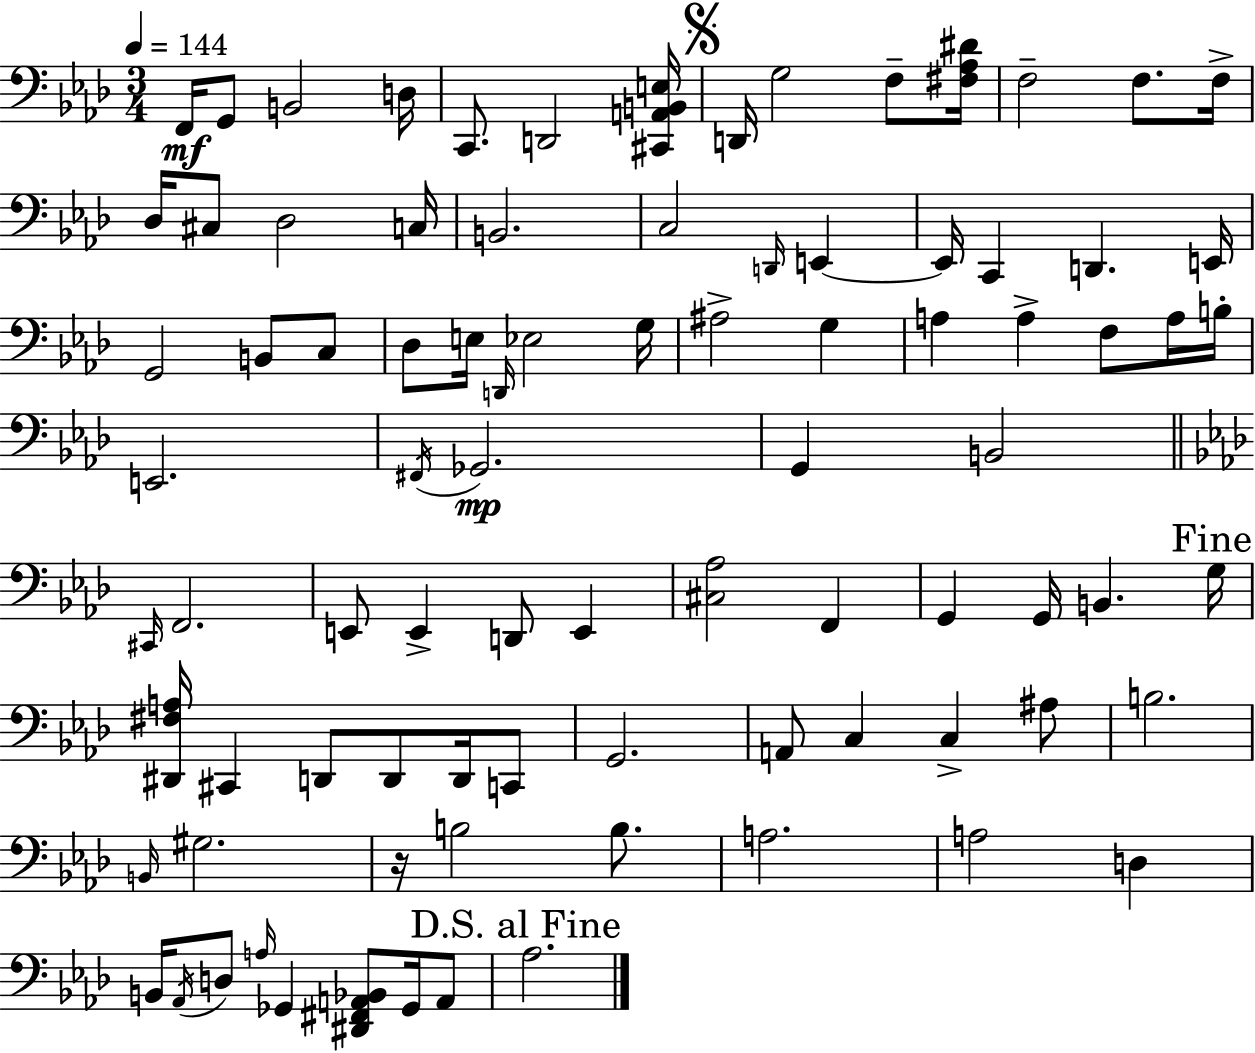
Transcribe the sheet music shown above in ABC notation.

X:1
T:
M:3/4
L:1/8
Q:1/4=144
K:Ab clef=bass
!mf!F,,/2 G,, =B,,4 =D,/2 | C,,3/2 =D,,4 [^C,,=A,,=B,,=E,]/2 !segno!| =D,,/2 G,4 !tenuto!F, [^F,A,^D]/2 | !tenuto!F,4 F,3/2 !accent!F,/2 |
D,/2 ^C, D,4 =C,/2 | =B,,6 | C,4 {=D,,/2} =E,,2- | =E,,/2 C,,2 =D,,3 =E,,/2 |
G,,4 =B,, C, | D, =E,/2 {=D,,/2} _E,4 G,/2 | !accent!^A,4 G,2 | =A,2 !accent!=A,2 F, =A,/2 .=B,/2 |
=E,,6 | {/^F,,/2} !mp!_G,,6 | G,,2 =B,,4 ||
K:Fm clef=bass
{^C,,/2} F,,6 | =E,, !accent!=E,,2 =D,, =E,,2 | [^C,A,]4 F,,2 | G,,2 G,,/2 =B,,3 G,/2 "^Fine"|
[^D,,^F,=A,]/2 ^C,,2 =D,, =D,, =D,,/2 =C,, | G,,6 | =A,, C,2 !accent!C,2 ^A, | =B,6 |
{=B,,/2} ^G,6 | z/2 =B,4 =B,3/2 | =A,6 | =A,4 =D,2 |
=B,,/2 {/A,,/2} =D, {=A,/2} _G,,2 [^D,,^F,,=A,,_B,,] _G,,/2 =A,, | A,6 "^D.S. al Fine"|]